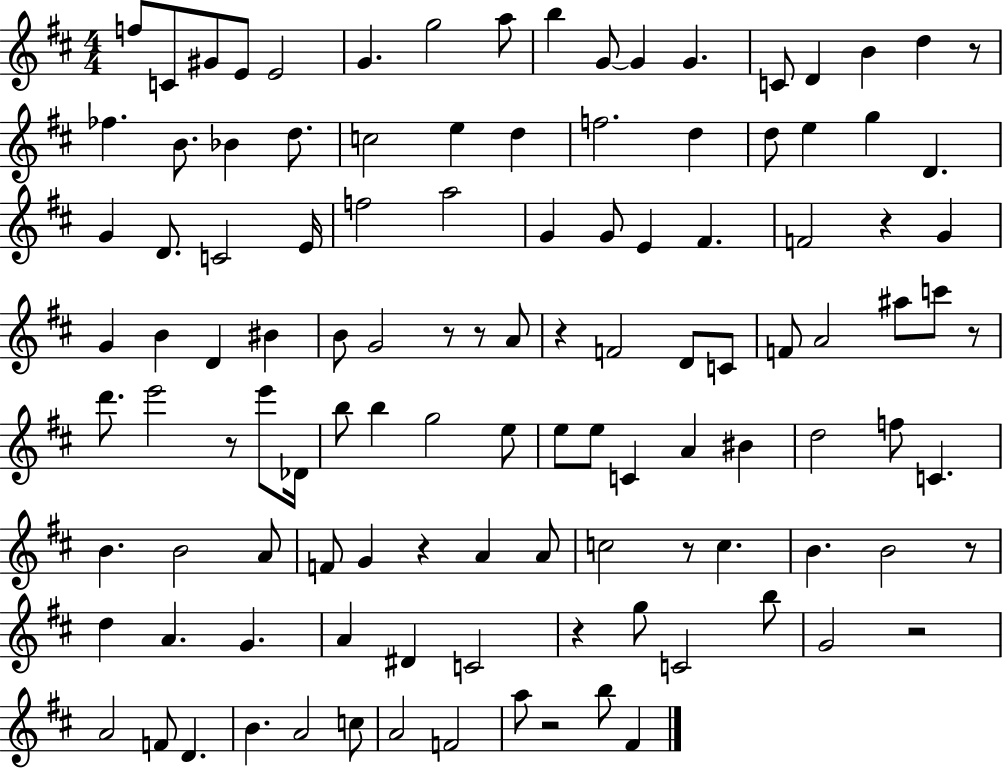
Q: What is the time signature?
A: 4/4